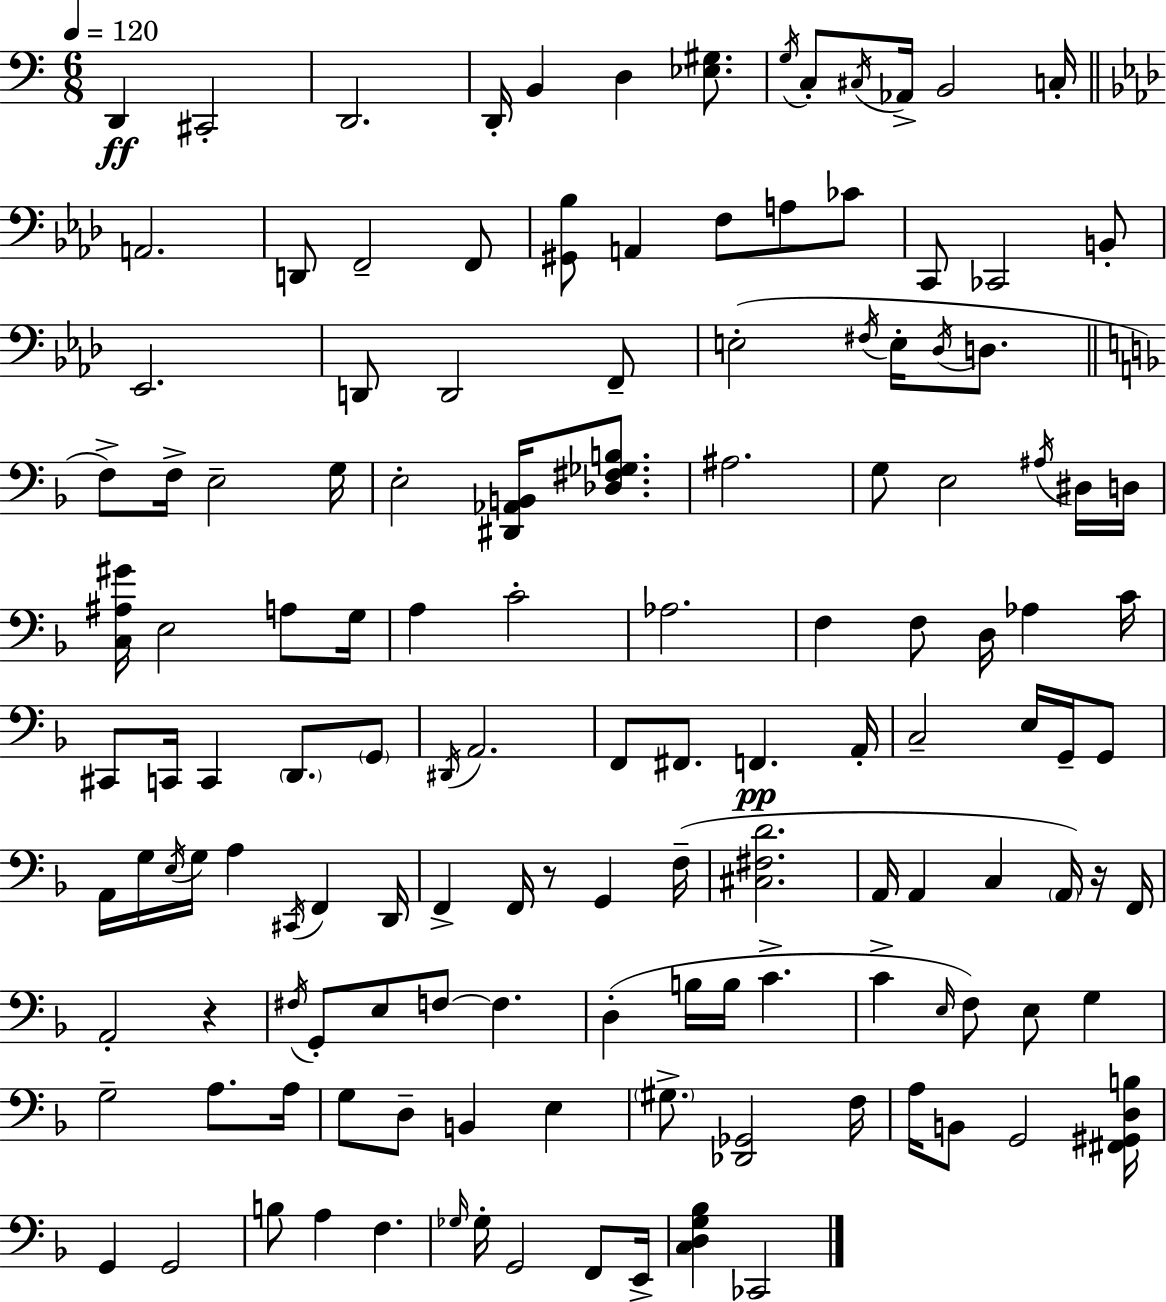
X:1
T:
M:6/8
L:1/8
Q:1/4=120
K:C clef=bass
!ff!D,,2 .^C,,4 | D,,6 | .D,,/2 B,,2 D,2 [_E,^G,]3/2 | {/G,/2} .C, {/^C,/2} !accent!_A,,/2 B,,4 .=C,/2 ||
K:Ab clef=bass
=A,,6 | =D,, !tenuto!F,,4 F,, | [^G,,B,] =A,,2 F, =A, _C | C,, _C,,4 .=B,, |
E,,6 | =D,, =D,,4 !tenuto!F,, | (.=E,4 {/^F,/2} .=E,/2 {/D,/2} =D,3/2 ||
K:Dm clef=bass
!accent!F,) !accent!F,/2 !tenuto!E,4 G,/2 | .E,4 [^D,,_A,,=B,,]/2 [_D,^F,_G,=B,]3/2 | ^A,6 | G, E,4 {/^A,/2} ^D,/2 =D,/2 |
[C,^A,^G]/2 E,4 =A, =G,/2 | A,2 .C4 | _A,6 | F,2 F, D,/2 _A,2 C/2 |
^C,, =C,,/2 =C,,2 D,,3/2 G,, | {/^D,,/2} A,,6 | F,, ^F,,3/2 !pp!=F,,3 .A,,/2 | !tenuto!C,4 E,/2 !tenuto!G,,/2 G,, |
A,,/2 G,/2 {/E,/2} G,/2 A,2 {/^C,,/2} F,,2 D,,/2 | !accent!F,,2 F,,/2 z G,,2 (!tenuto!F,/2 | [^C,^F,D]6 | A,,/2 A,,2 C,2 A,,/2) z/2 F,,/2 |
.A,,4 z2 | {/^F,/2} .G,, E, =F,- =F,3 | (.D,2 =B,/2 =B,/2 !accent!C3 | !accent!C2 {E,/2} F,) E, G,2 |
!tenuto!G,4 A,3/2 A,/2 | G, !tenuto!D, =B,,2 E,2 | !accent!^G,3/2 [_D,,_G,,]4 F,/2 | A,/2 =B,, G,,4 [^F,,^G,,D,=B,]/2 |
G,,2 G,,4 | =B, A,2 F,3 | {_G,/2} ._G,/2 =G,,4 F,, !accent!E,,/2 | [C,D,G,B,]2 _C,,4 |]